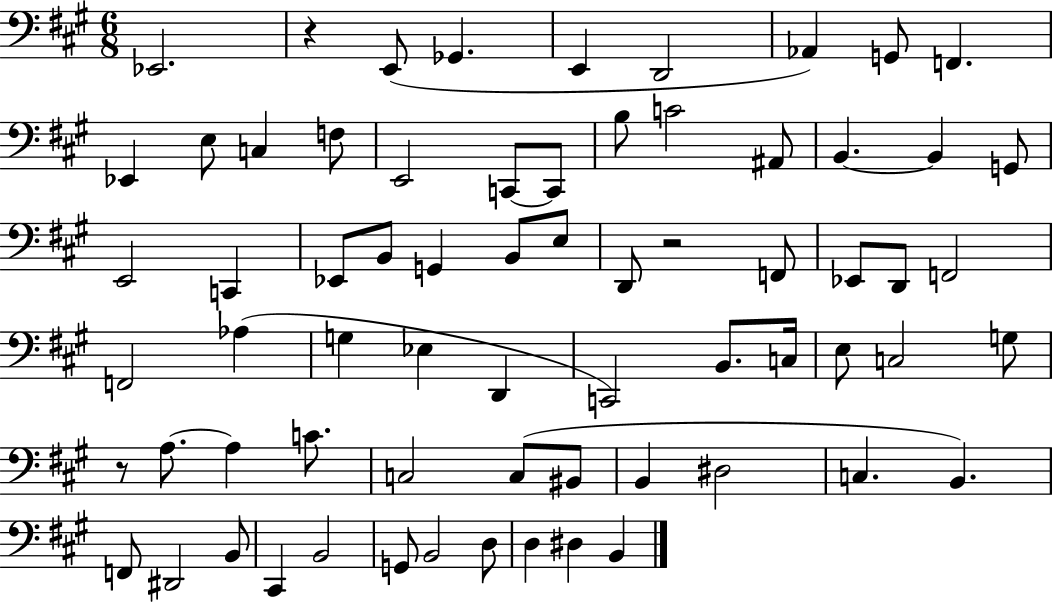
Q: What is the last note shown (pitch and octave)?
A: B2